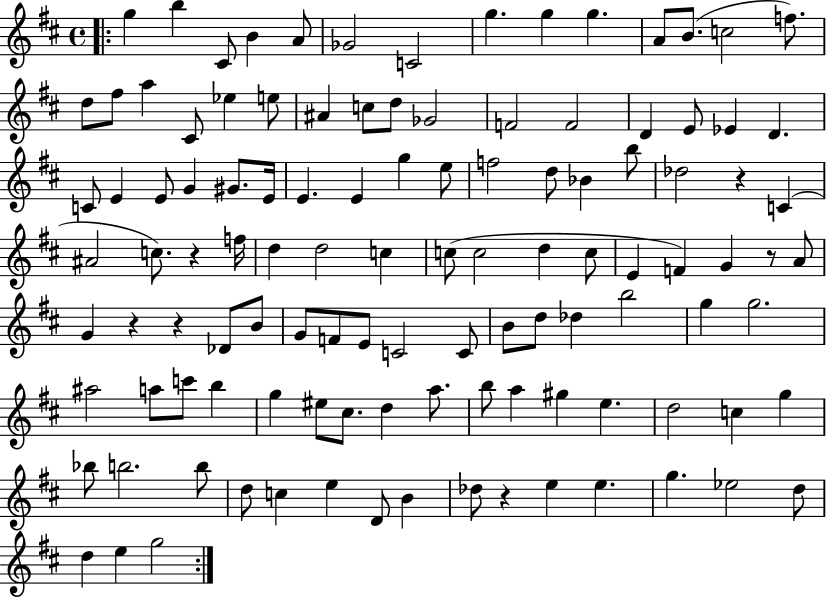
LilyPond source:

{
  \clef treble
  \time 4/4
  \defaultTimeSignature
  \key d \major
  \repeat volta 2 { \bar ".|:" g''4 b''4 cis'8 b'4 a'8 | ges'2 c'2 | g''4. g''4 g''4. | a'8 b'8.( c''2 f''8.) | \break d''8 fis''8 a''4 cis'8 ees''4 e''8 | ais'4 c''8 d''8 ges'2 | f'2 f'2 | d'4 e'8 ees'4 d'4. | \break c'8 e'4 e'8 g'4 gis'8. e'16 | e'4. e'4 g''4 e''8 | f''2 d''8 bes'4 b''8 | des''2 r4 c'4( | \break ais'2 c''8.) r4 f''16 | d''4 d''2 c''4 | c''8( c''2 d''4 c''8 | e'4 f'4) g'4 r8 a'8 | \break g'4 r4 r4 des'8 b'8 | g'8 f'8 e'8 c'2 c'8 | b'8 d''8 des''4 b''2 | g''4 g''2. | \break ais''2 a''8 c'''8 b''4 | g''4 eis''8 cis''8. d''4 a''8. | b''8 a''4 gis''4 e''4. | d''2 c''4 g''4 | \break bes''8 b''2. b''8 | d''8 c''4 e''4 d'8 b'4 | des''8 r4 e''4 e''4. | g''4. ees''2 d''8 | \break d''4 e''4 g''2 | }
}